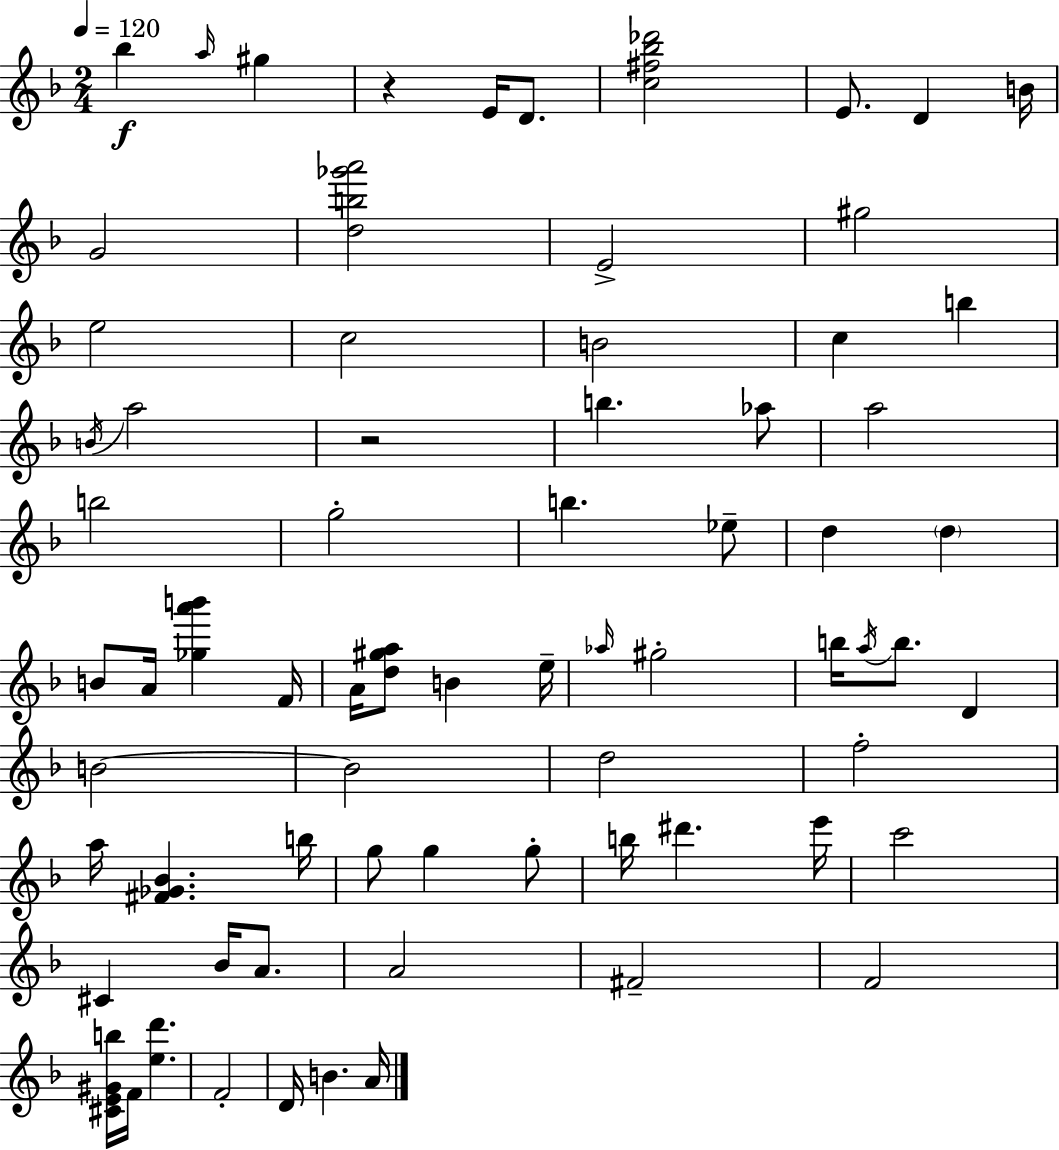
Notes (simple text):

Bb5/q {A5/s} G#5/q R/q E4/s D4/e. [C5,F#5,Bb5,Db6]/h E4/e. D4/q B4/s G4/h [D5,B5,Gb6,A6]/h E4/h G#5/h E5/h C5/h B4/h C5/q B5/q {B4/s} A5/h R/h B5/q. Ab5/e A5/h B5/h G5/h B5/q. Eb5/e D5/q D5/q B4/e A4/s [Gb5,A6,B6]/q F4/s A4/s [D5,G#5,A5]/e B4/q E5/s {Ab5/s} G#5/h B5/s {A5/s} B5/e. D4/q B4/h B4/h D5/h F5/h A5/s [F#4,Gb4,Bb4]/q. B5/s G5/e G5/q G5/e B5/s D#6/q. E6/s C6/h C#4/q Bb4/s A4/e. A4/h F#4/h F4/h [C#4,E4,G#4,B5]/s F4/s [E5,D6]/q. F4/h D4/s B4/q. A4/s